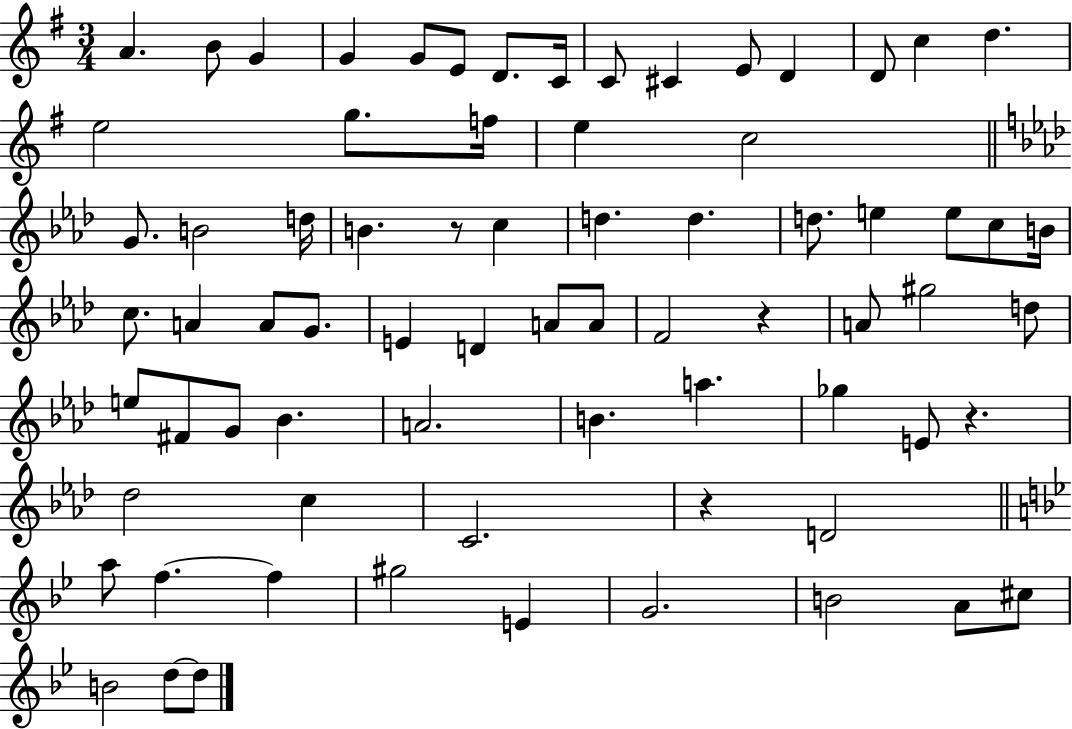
{
  \clef treble
  \numericTimeSignature
  \time 3/4
  \key g \major
  a'4. b'8 g'4 | g'4 g'8 e'8 d'8. c'16 | c'8 cis'4 e'8 d'4 | d'8 c''4 d''4. | \break e''2 g''8. f''16 | e''4 c''2 | \bar "||" \break \key f \minor g'8. b'2 d''16 | b'4. r8 c''4 | d''4. d''4. | d''8. e''4 e''8 c''8 b'16 | \break c''8. a'4 a'8 g'8. | e'4 d'4 a'8 a'8 | f'2 r4 | a'8 gis''2 d''8 | \break e''8 fis'8 g'8 bes'4. | a'2. | b'4. a''4. | ges''4 e'8 r4. | \break des''2 c''4 | c'2. | r4 d'2 | \bar "||" \break \key bes \major a''8 f''4.~ f''4 | gis''2 e'4 | g'2. | b'2 a'8 cis''8 | \break b'2 d''8~ d''8 | \bar "|."
}